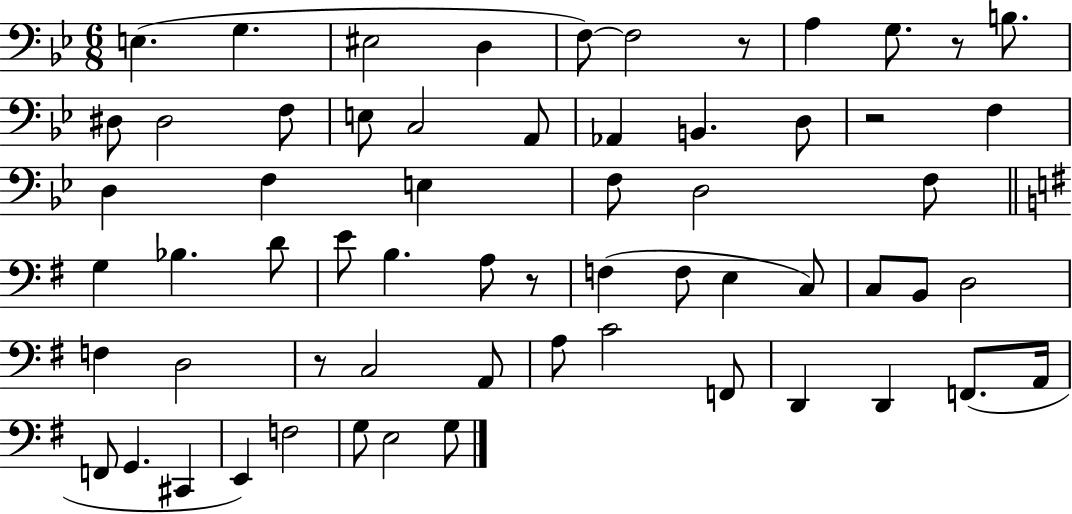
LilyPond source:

{
  \clef bass
  \numericTimeSignature
  \time 6/8
  \key bes \major
  e4.( g4. | eis2 d4 | f8~) f2 r8 | a4 g8. r8 b8. | \break dis8 dis2 f8 | e8 c2 a,8 | aes,4 b,4. d8 | r2 f4 | \break d4 f4 e4 | f8 d2 f8 | \bar "||" \break \key e \minor g4 bes4. d'8 | e'8 b4. a8 r8 | f4( f8 e4 c8) | c8 b,8 d2 | \break f4 d2 | r8 c2 a,8 | a8 c'2 f,8 | d,4 d,4 f,8.( a,16 | \break f,8 g,4. cis,4 | e,4) f2 | g8 e2 g8 | \bar "|."
}